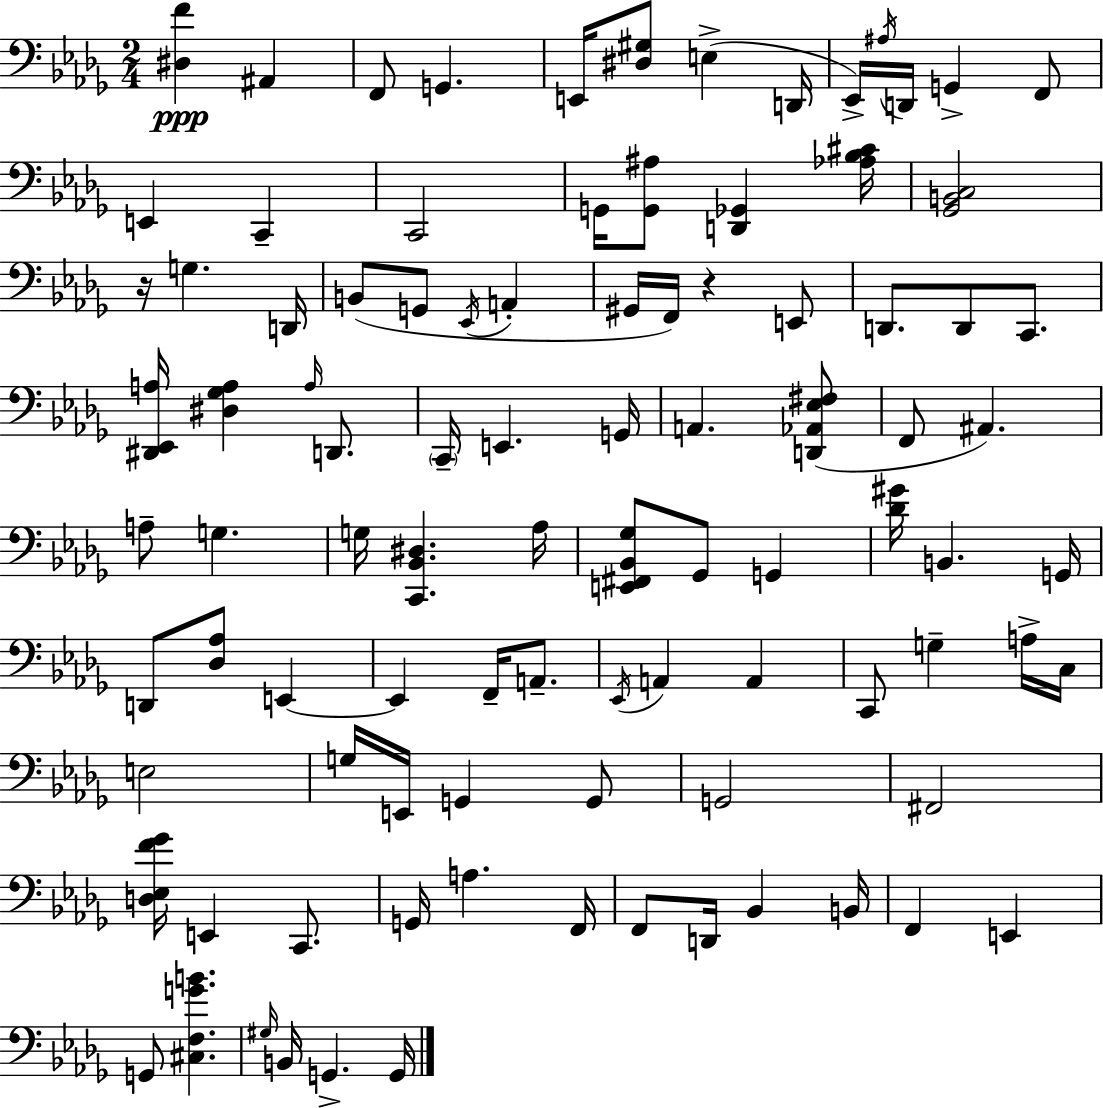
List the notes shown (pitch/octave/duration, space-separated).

[D#3,F4]/q A#2/q F2/e G2/q. E2/s [D#3,G#3]/e E3/q D2/s Eb2/s {A#3/s} D2/s G2/q F2/e E2/q C2/q C2/h G2/s [G2,A#3]/e [D2,Gb2]/q [Ab3,Bb3,C#4]/s [Gb2,B2,C3]/h R/s G3/q. D2/s B2/e G2/e {Eb2/s} A2/q G#2/s F2/s R/q E2/e D2/e. D2/e C2/e. [D#2,Eb2,A3]/s [D#3,Gb3,A3]/q {A3/s} D2/e. C2/s E2/q. G2/s A2/q. [D2,Ab2,Eb3,F#3]/e F2/e A#2/q. A3/e G3/q. G3/s [C2,Bb2,D#3]/q. Ab3/s [E2,F#2,Bb2,Gb3]/e Gb2/e G2/q [Db4,G#4]/s B2/q. G2/s D2/e [Db3,Ab3]/e E2/q E2/q F2/s A2/e. {Eb2/s} A2/q A2/q C2/e G3/q A3/s C3/s E3/h G3/s E2/s G2/q G2/e G2/h F#2/h [D3,Eb3,F4,Gb4]/s E2/q C2/e. G2/s A3/q. F2/s F2/e D2/s Bb2/q B2/s F2/q E2/q G2/e [C#3,F3,G4,B4]/q. {G#3/s} B2/s G2/q. G2/s